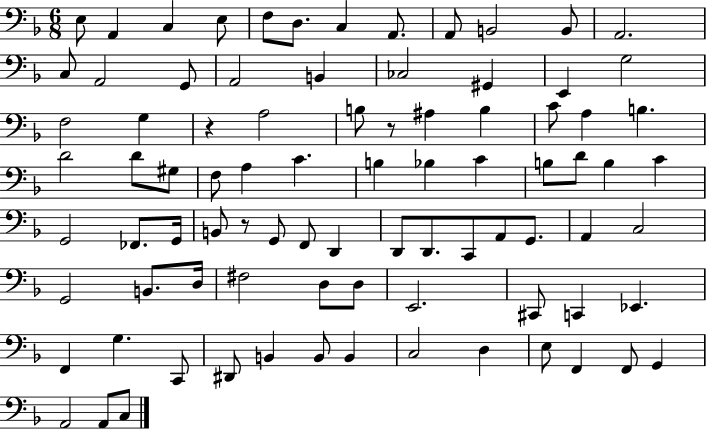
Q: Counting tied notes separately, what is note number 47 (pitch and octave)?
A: B2